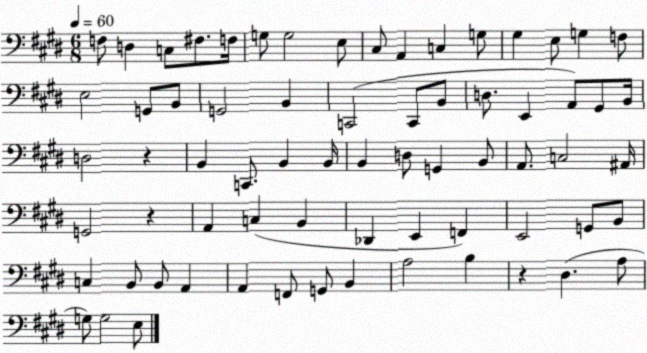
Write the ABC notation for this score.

X:1
T:
M:6/8
L:1/8
Q:1/4=60
K:E clef=bass
=F, =D,2 =C, ^F,3/2 =F,/2 | =G, =G,4 E, | C, A,,2 =C,2 =G, | G,2 E, =G,2 =F, |
E,4 =G,, B,, | =G,,4 B,,2 | (=C,,4 =C,, B,, | =D,3/2 E,,2 A,,) G,, B,,/2 |
=D,4 z2 | B,,2 =C,,3/2 B,,2 B,,/2 | B,,2 =D, =G,,2 B,, | A,,3/2 =C,4 ^A,,/2 |
=G,,4 z2 | A,,2 (=C,2 B,,2 | _D,,2 E,,2 =F,,2) | E,,4 =G,, B,, |
=C,2 B,, B,, A,,2 | A,,2 =F,, =G,, B,,2 | A,4 B,2 | z2 (D,3 A, |
=G,) =G,4 E, |]